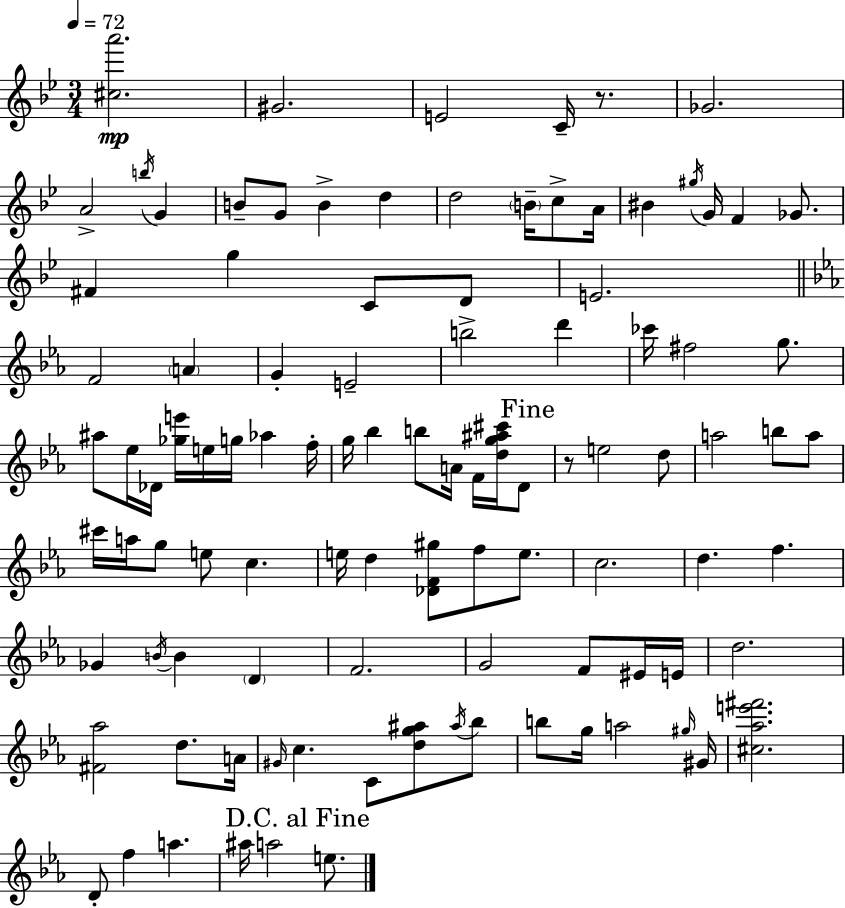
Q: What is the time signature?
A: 3/4